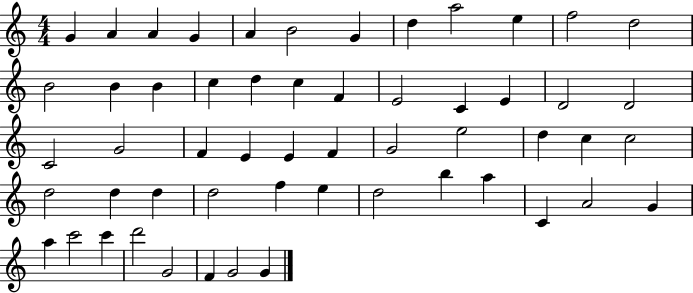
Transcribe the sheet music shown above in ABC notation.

X:1
T:
M:4/4
L:1/8
K:C
G2 A2 A2 G2 | A2 B4 G2 | d2 a4 e2 | f4 d4 |
B4 B2 B2 | c2 d2 c2 F2 | E4 C2 E2 | D4 D4 |
C4 G4 | F2 E2 E2 F2 | G4 e4 | d2 c2 c4 |
d4 d2 d2 | d4 f2 e2 | d4 b2 a2 | C2 A4 G2 |
a2 c'4 c'2 | d'4 G4 | F2 G4 G2 |]